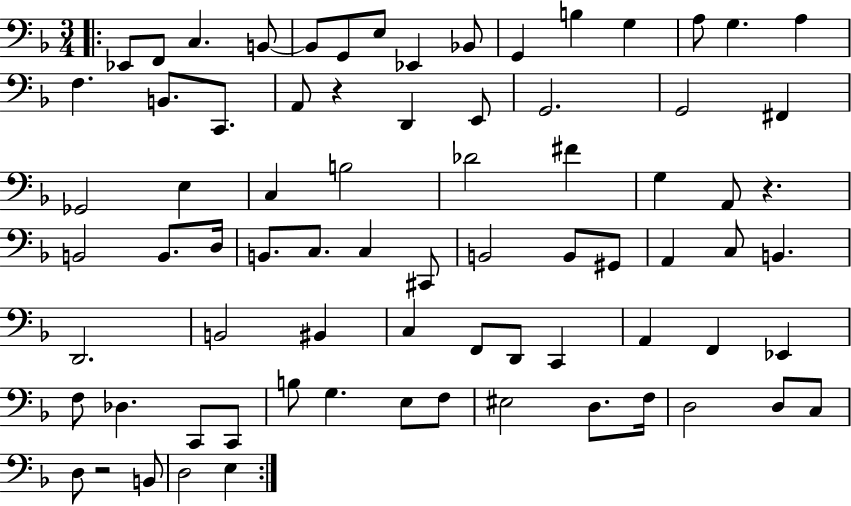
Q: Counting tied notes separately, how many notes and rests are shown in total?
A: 76